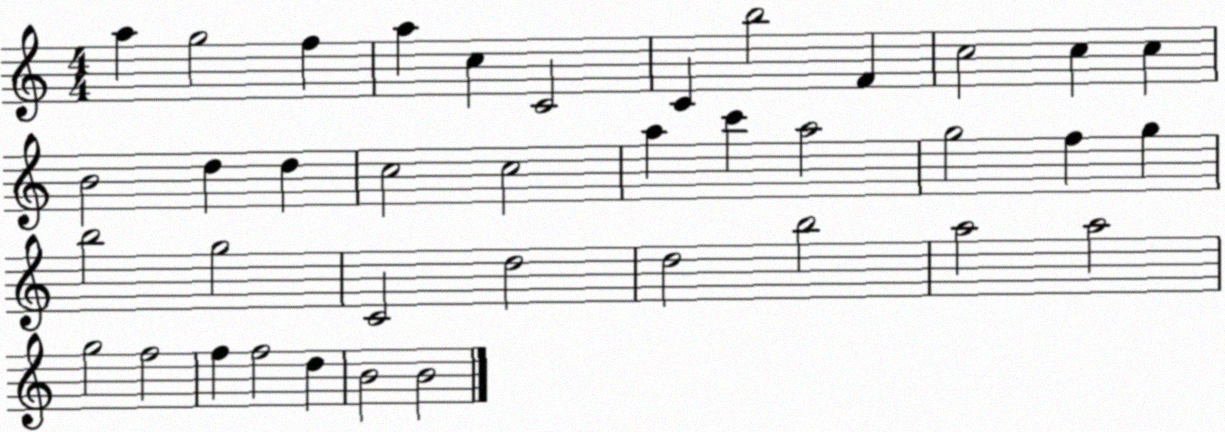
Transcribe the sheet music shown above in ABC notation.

X:1
T:
M:4/4
L:1/8
K:C
a2 g4 f2 | a2 c2 C4 | C2 b4 F2 | c4 c2 c2 |
B4 d2 d2 | c4 c4 | a2 c'2 a4 | g4 f2 g2 |
b4 g4 | C4 d4 | d4 b4 | a4 a4 |
g4 f4 | f2 f4 d2 | B4 B4 |]